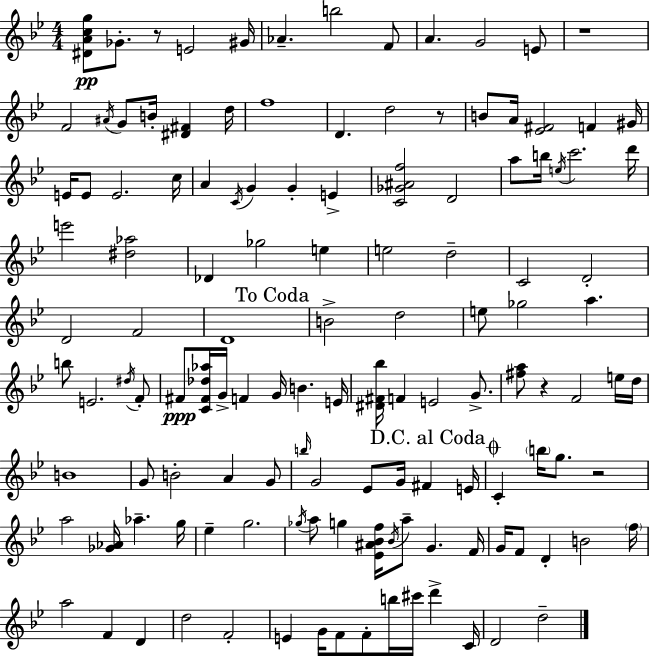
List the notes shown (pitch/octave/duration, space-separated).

[D#4,A4,C5,G5]/e Gb4/e. R/e E4/h G#4/s Ab4/q. B5/h F4/e A4/q. G4/h E4/e R/w F4/h {A#4/s} G4/e B4/s [D#4,F#4]/q D5/s F5/w D4/q. D5/h R/e B4/e A4/s [Eb4,F#4]/h F4/q G#4/s E4/s E4/e E4/h. C5/s A4/q {C4/s} G4/q G4/q E4/q [C4,Gb4,A#4,F5]/h D4/h A5/e B5/s {E5/s} C6/h. D6/s E6/h [D#5,Ab5]/h Db4/q Gb5/h E5/q E5/h D5/h C4/h D4/h D4/h F4/h D4/w B4/h D5/h E5/e Gb5/h A5/q. B5/e E4/h. {D#5/s} F4/e F#4/e [C4,F#4,Db5,Ab5]/s G4/s F4/q G4/s B4/q. E4/s [D#4,F#4,Bb5]/s F4/q E4/h G4/e. [F#5,A5]/e R/q F4/h E5/s D5/s B4/w G4/e B4/h A4/q G4/e {B5/s} G4/h Eb4/e G4/s F#4/q E4/s C4/q B5/s G5/e. R/h A5/h [Gb4,Ab4]/s Ab5/q. G5/s Eb5/q G5/h. {Gb5/s} A5/e G5/q [Eb4,A#4,Bb4,F5]/s {Bb4/s} A5/e G4/q. F4/s G4/s F4/e D4/q B4/h F5/s A5/h F4/q D4/q D5/h F4/h E4/q G4/s F4/e F4/e B5/s C#6/s D6/q C4/s D4/h D5/h